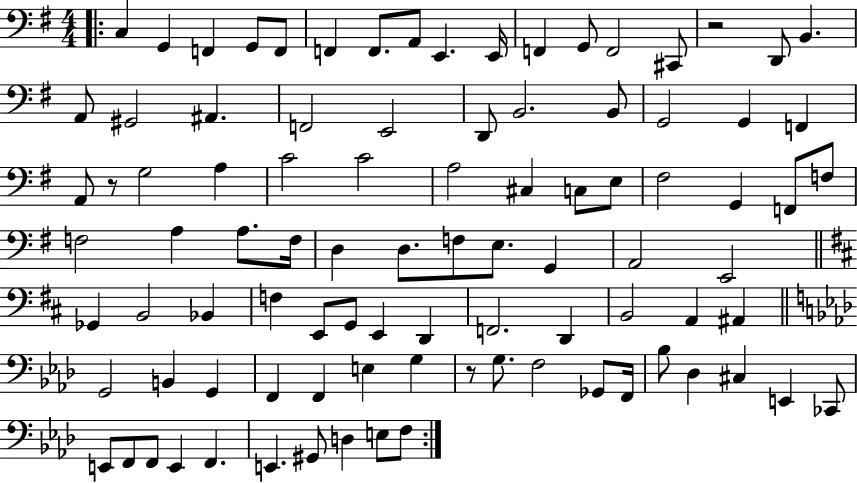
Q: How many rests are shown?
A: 3